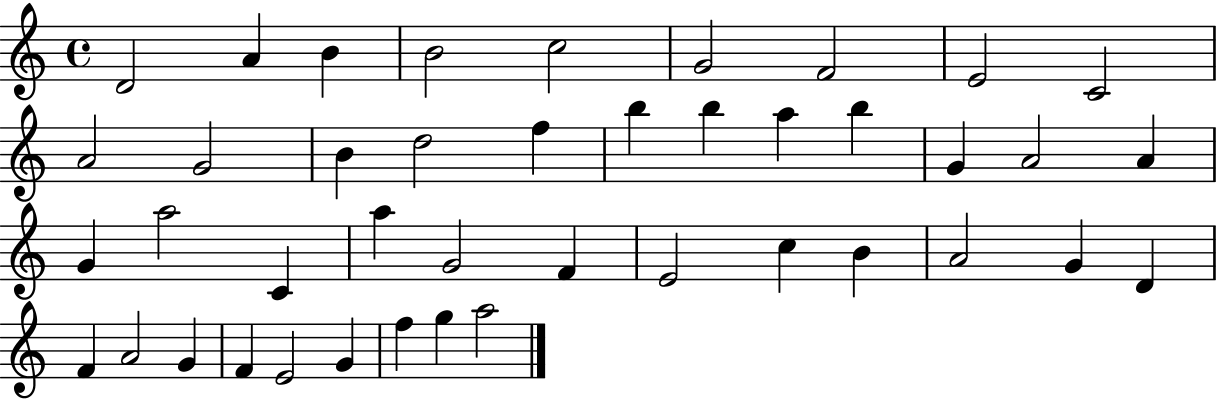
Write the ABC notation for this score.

X:1
T:
M:C
L:1/8
K:C
D4 A2 B2 | B4 c4 | G4 F4 | E4 C4 |
A4 G4 | B2 d4 f2 | b2 b2 a2 b2 | G2 A4 A2 |
G2 a4 C2 | a2 G4 F2 | E4 c2 B2 | A4 G2 D2 |
F2 A4 G2 | F2 E4 G2 | f2 g2 a4 |]